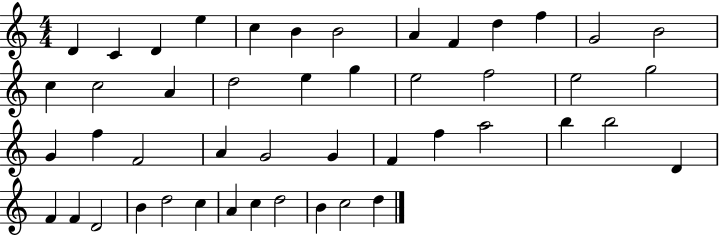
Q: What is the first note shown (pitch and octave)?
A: D4